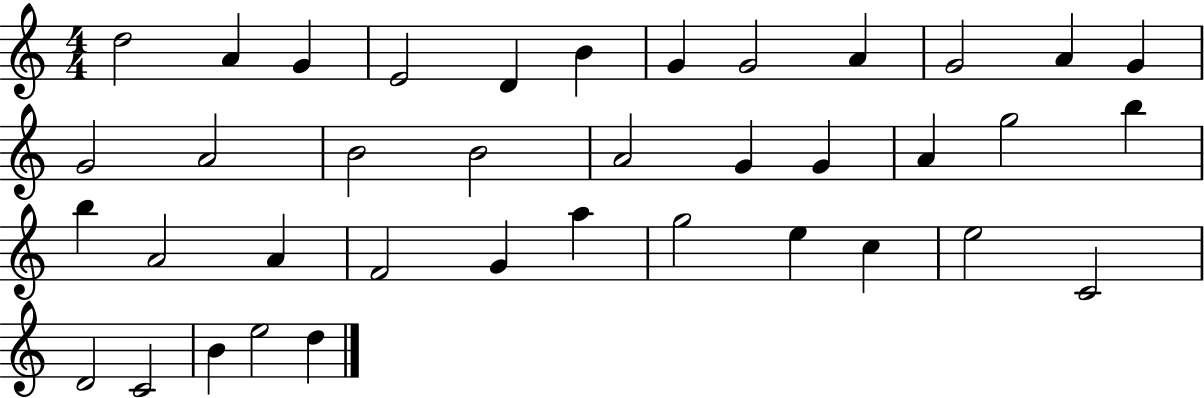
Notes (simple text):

D5/h A4/q G4/q E4/h D4/q B4/q G4/q G4/h A4/q G4/h A4/q G4/q G4/h A4/h B4/h B4/h A4/h G4/q G4/q A4/q G5/h B5/q B5/q A4/h A4/q F4/h G4/q A5/q G5/h E5/q C5/q E5/h C4/h D4/h C4/h B4/q E5/h D5/q